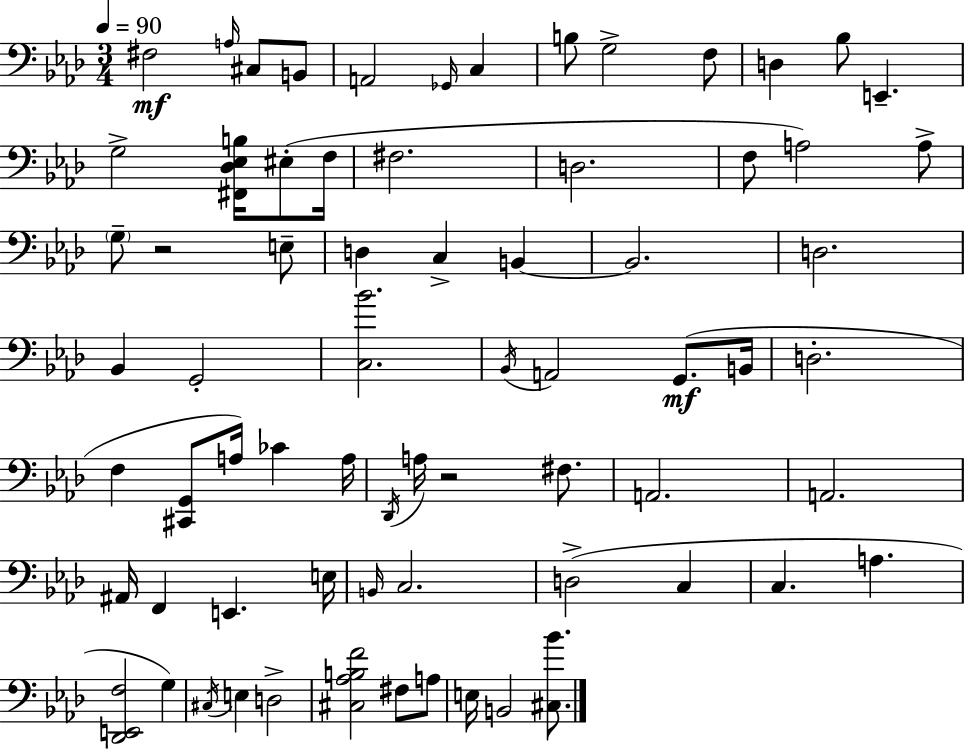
{
  \clef bass
  \numericTimeSignature
  \time 3/4
  \key f \minor
  \tempo 4 = 90
  fis2\mf \grace { a16 } cis8 b,8 | a,2 \grace { ges,16 } c4 | b8 g2-> f8 | d4 bes8 e,4.-- | \break g2-> <fis, des ees b>16 eis8-.( f16 | fis2. | d2. | f8 a2) a8-> | \break \parenthesize g8-- r2 e8-- | d4 c4-> b,4~ | b,2. | d2. | \break bes,4 g,2-. | <c bes'>2. | \acciaccatura { bes,16 } a,2 g,8.(\mf b,16 | d2.-. | \break f4 <cis, g,>8 a16) ces'4 a16 | \acciaccatura { des,16 } a16 r2 fis8. | a,2. | a,2. | \break ais,16 f,4 e,4. e16 | \grace { b,16 } c2. | d2->( c4 | c4. a4. | \break <des, e, f>2 g4) | \acciaccatura { cis16 } e4 d2-> | <cis aes b f'>2 fis8 a8 | e16 b,2 <cis bes'>8. | \break \bar "|."
}